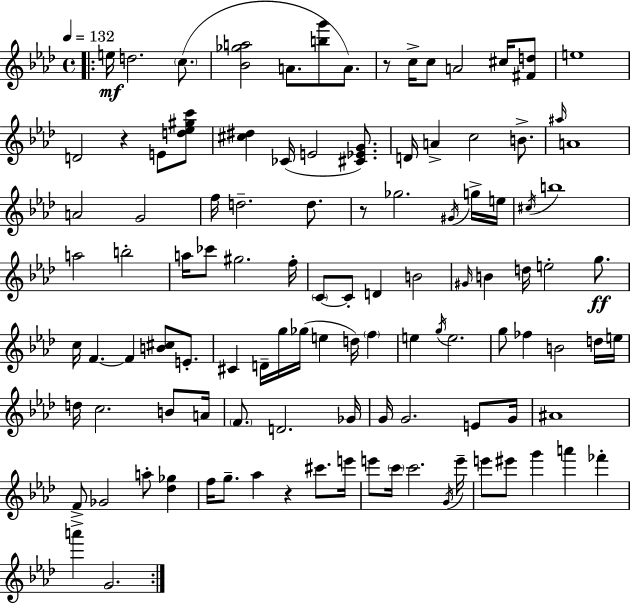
{
  \clef treble
  \time 4/4
  \defaultTimeSignature
  \key aes \major
  \tempo 4 = 132
  \repeat volta 2 { \bar ".|:" e''16\mf d''2. \parenthesize c''8.( | <bes' ges'' a''>2 a'8. <b'' g'''>8 a'8.) | r8 c''16-> c''8 a'2 cis''16 <fis' d''>8 | e''1 | \break d'2 r4 e'8 <d'' ees'' gis'' c'''>8 | <cis'' dis''>4 ces'16( e'2 <cis' ees' g'>8.) | d'16 a'4-> c''2 b'8.-> | \grace { ais''16 } a'1 | \break a'2 g'2 | f''16 d''2.-- d''8. | r8 ges''2. \acciaccatura { gis'16 } g''16-> e''16 | \acciaccatura { cis''16 } b''1 | \break a''2 b''2-. | a''16 ces'''8 gis''2. f''16-. | \parenthesize c'8~ c'8-. d'4 b'2 | \grace { gis'16 } b'4 d''16 e''2-. g''8.\ff | \break c''16 f'4.~ f'4 <b' cis''>8 e'8.-. | cis'4 d'16-- g''16 ges''16( e''4 d''16) \parenthesize f''4 | e''4 \acciaccatura { g''16 } e''2. | g''8 fes''4 b'2 d''16 e''16 | \break d''16 c''2. b'8 a'16 | \parenthesize f'8. d'2. ges'16 | g'16 g'2. e'8 g'16 | ais'1 | \break f'8-> ges'2 a''8-. <des'' ges''>4 | f''16 g''8.-- aes''4 r4 cis'''8. e'''16 | e'''8 \parenthesize c'''16 c'''2. \acciaccatura { g'16 } e'''16-- | e'''8 eis'''8 g'''4 a'''4 fes'''4-. | \break a'''4-> g'2. | }
}